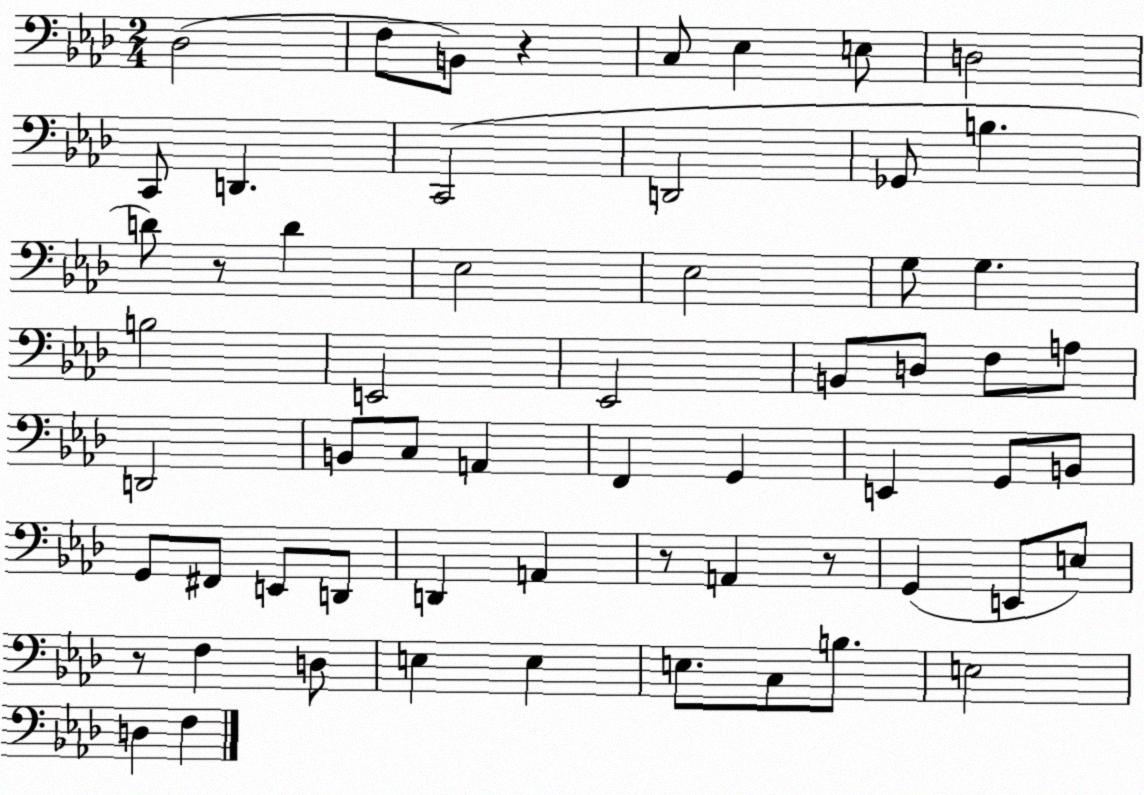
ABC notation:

X:1
T:
M:2/4
L:1/8
K:Ab clef=bass
(D,4 | F, =B,,) z2 | C, E,2 =E, | =D,4 |
C,, =D,,3 | (C,,4 | =D,,4 | _G,, =B,3 |
=D) z =D2 | E,4 | E,4 | G, G,3 |
=B,4 | =E,,4 | E,,4 | =B,, =D, F, =A, |
=D,,4 | =B,, C, =A,,2 | F,,2 G,,2 | =E,,2 G,, =B,, |
G,, ^F,, =E,, =D,, | =D,,2 =A,,2 | z =A,,2 z | (G,,2 =E,, =E,) |
z F,2 =D, | =E,2 =E,2 | =E,3/2 C, =B,3/2 | =E,4 |
=D,2 F,2 |]